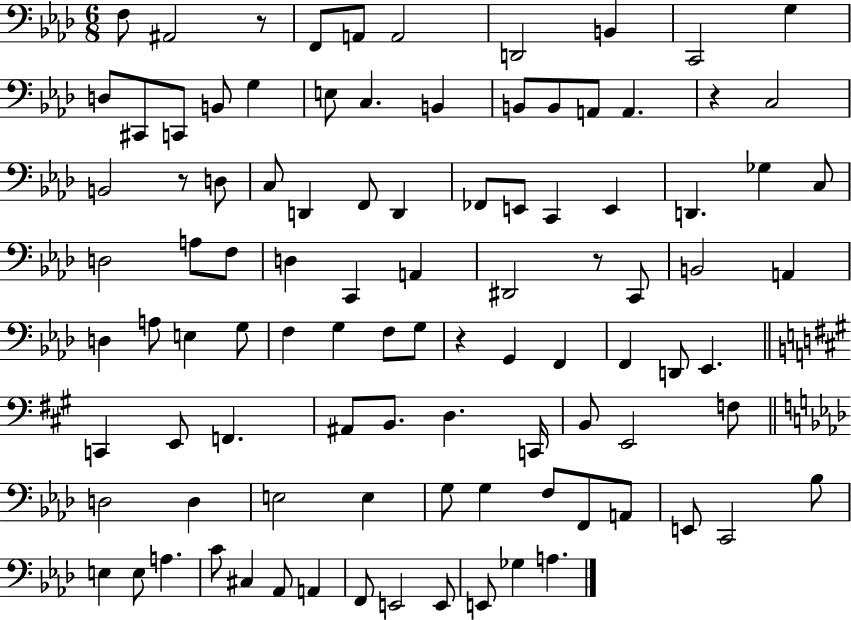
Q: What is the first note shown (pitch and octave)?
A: F3